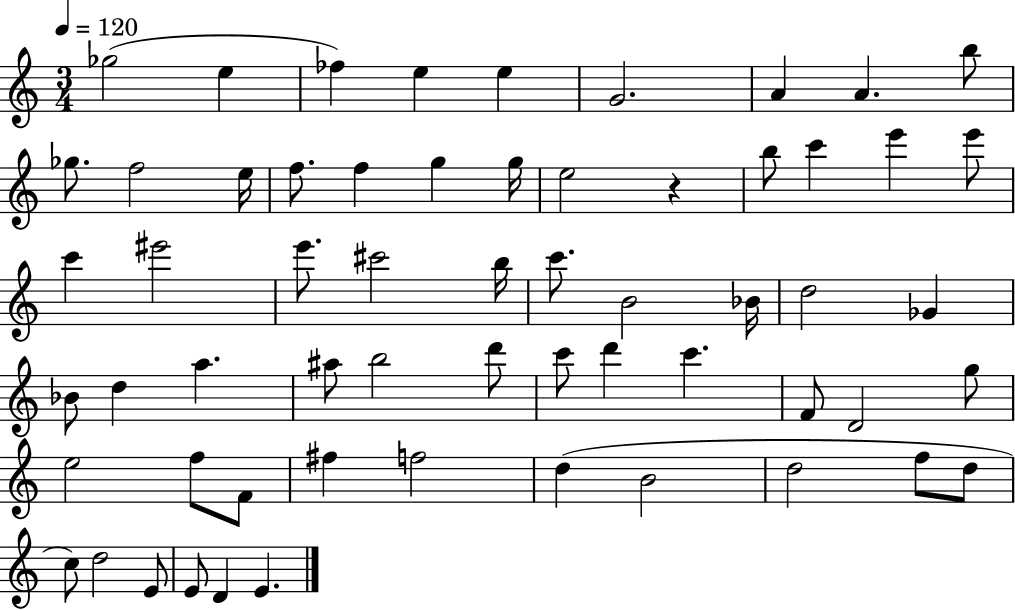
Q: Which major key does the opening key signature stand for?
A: C major